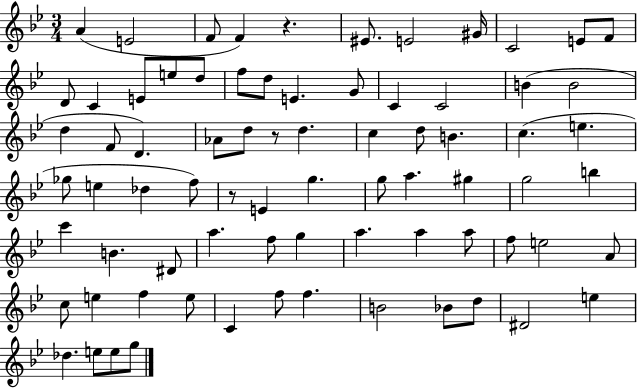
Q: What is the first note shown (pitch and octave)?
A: A4